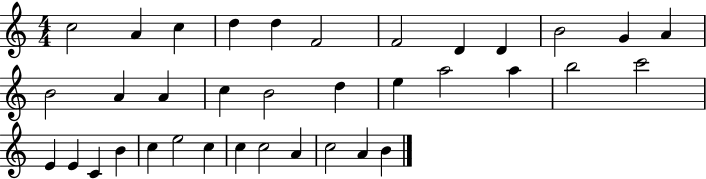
C5/h A4/q C5/q D5/q D5/q F4/h F4/h D4/q D4/q B4/h G4/q A4/q B4/h A4/q A4/q C5/q B4/h D5/q E5/q A5/h A5/q B5/h C6/h E4/q E4/q C4/q B4/q C5/q E5/h C5/q C5/q C5/h A4/q C5/h A4/q B4/q